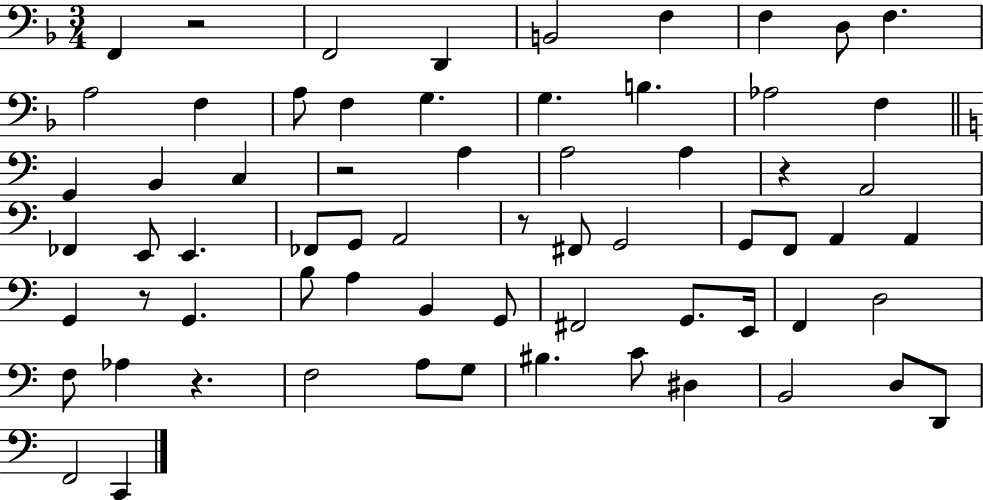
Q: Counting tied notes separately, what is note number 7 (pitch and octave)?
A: D3